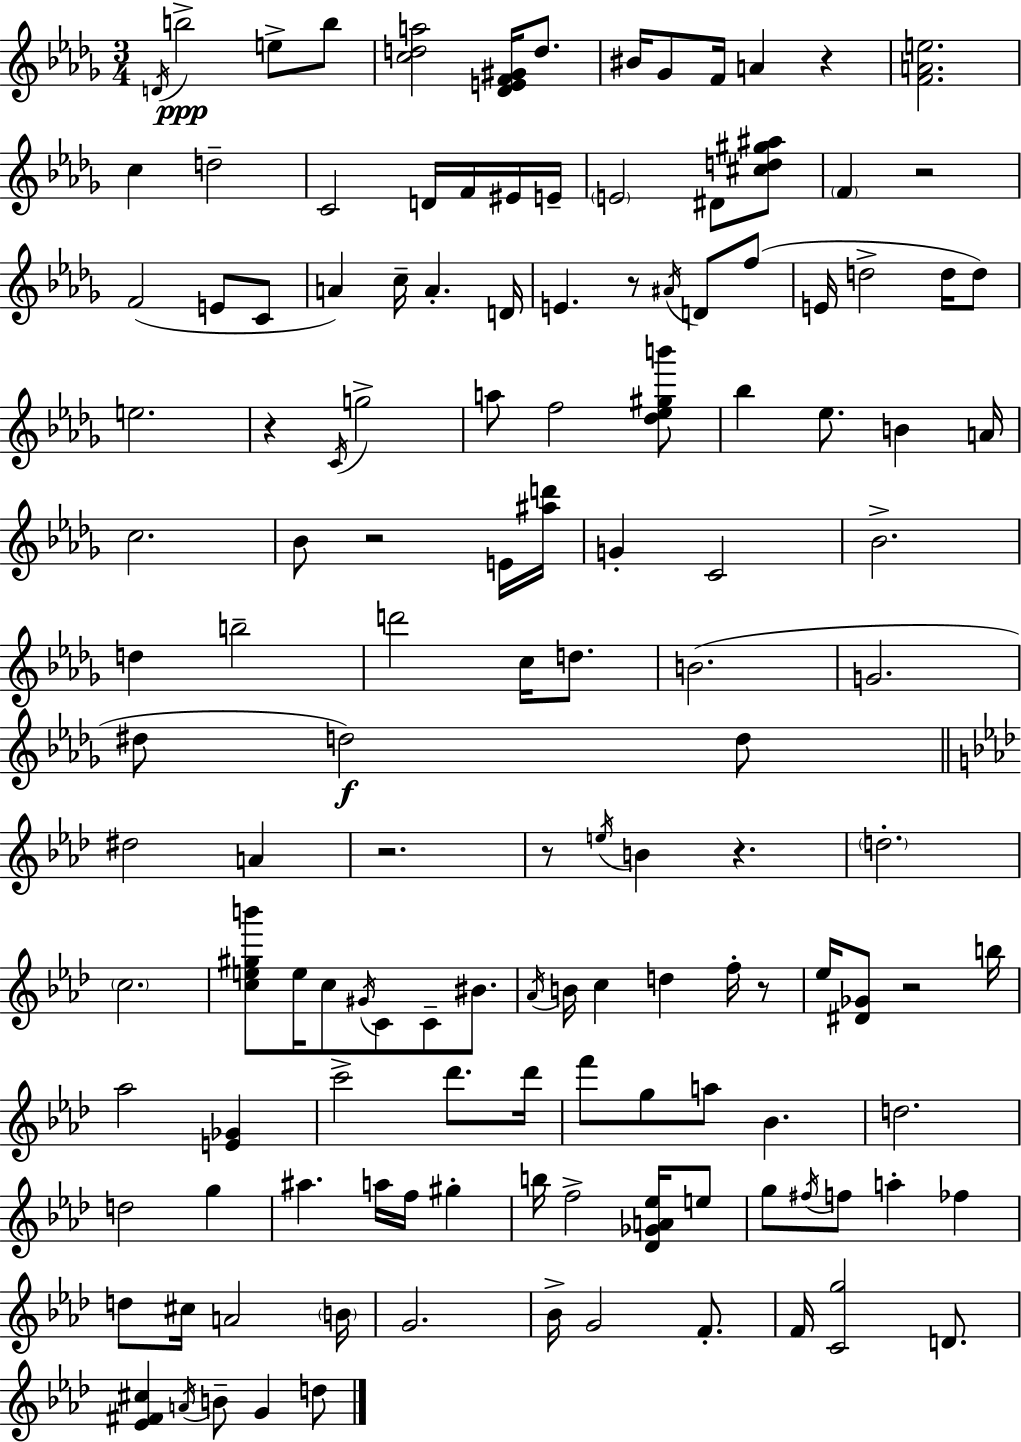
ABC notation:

X:1
T:
M:3/4
L:1/8
K:Bbm
{/=D/2} !ppp!!accent!=b4 !accent!=e =b | [c=d=a]4 [_D=EF^G]/2 =d3/2 | ^B/2 G F/2 =A2 z2 | [F=A=e]6 |
c2 !tenuto!=d4 | C4 =D/2 F/2 ^E/2 !tenuto!=E/2 | =E4 ^D [^c=d^g^a] | F2 z4 |
(F4 =E C | =A2) !tenuto!c/2 .=A3 =D/2 | =E3 z {/^A/2} =D (f | =E/2 !accent!=d4 =d/2 =d) |
=e6 | z2 {/C/2} !accent!=g4 | =a f4 [de^g=b'] | b2 e3/2 =B2 =A/2 |
c6 | B z4 =E/2 [^a=d']/2 | .=G2 C4 | !accent!B6 |
=d2 !tenuto!=b4 | =d'4 c/2 =d3/2 | (=B6 | =G6 |
^d !f!=d4) =d ||
K:Ab
^d4 =A2 | z6 | z {/=e/2} =B2 z3 | .=d6 |
c6 | [c=e^g=b'] =e/2 c {/^G/2} C !tenuto!C ^B3/2 | {/A/2} =B/2 c2 =d2 .f/2 z | e/2 [^D_G] z4 =b/2 |
a4 [=E_G]2 | !accent!c'4 d'3/2 d'/2 | f' g =a B3 | =d6 |
=d4 g2 | ^a3 =a/2 f/2 .^g2 | =b/2 !accent!f4 [D_G=Ae]/2 =e | g {/^f/2} =f .=a2 _f2 |
=d ^c/2 =A4 =B/2 | G6 | !accent!B/2 G4 .F3/2 | F/2 [Cg]4 =D3/2 |
[E^F^c]2 {/=A/2} !tenuto!=B G2 =d |]